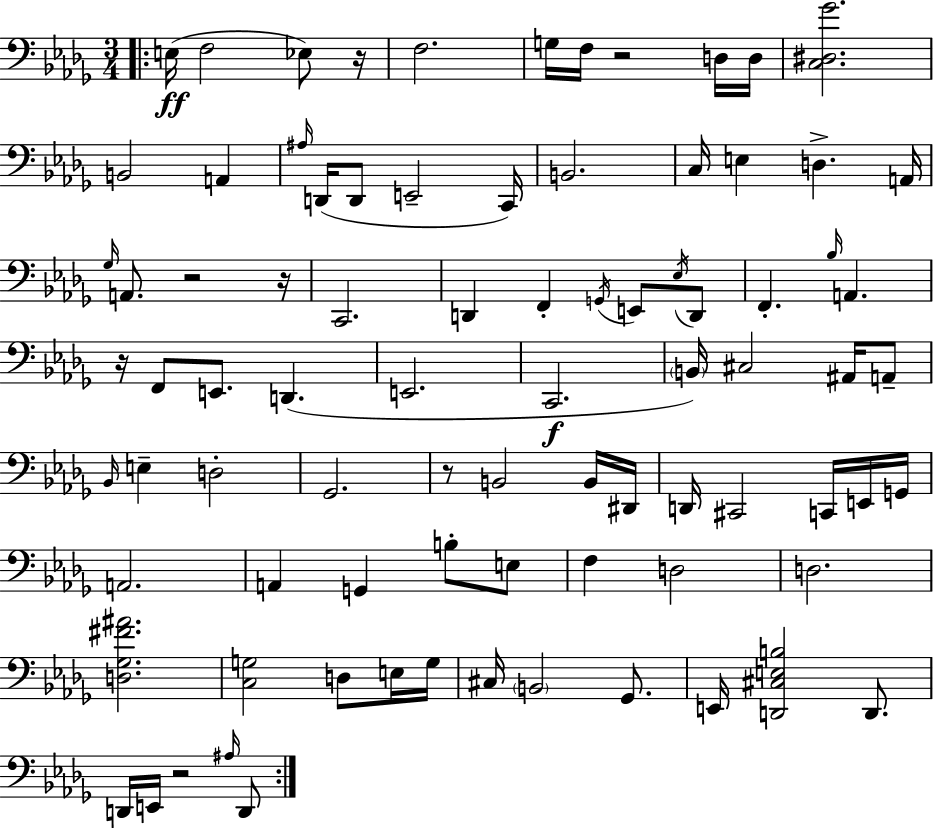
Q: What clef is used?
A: bass